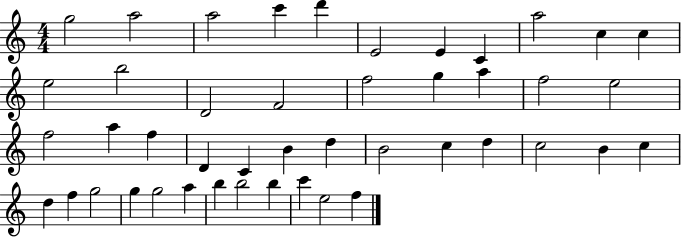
G5/h A5/h A5/h C6/q D6/q E4/h E4/q C4/q A5/h C5/q C5/q E5/h B5/h D4/h F4/h F5/h G5/q A5/q F5/h E5/h F5/h A5/q F5/q D4/q C4/q B4/q D5/q B4/h C5/q D5/q C5/h B4/q C5/q D5/q F5/q G5/h G5/q G5/h A5/q B5/q B5/h B5/q C6/q E5/h F5/q